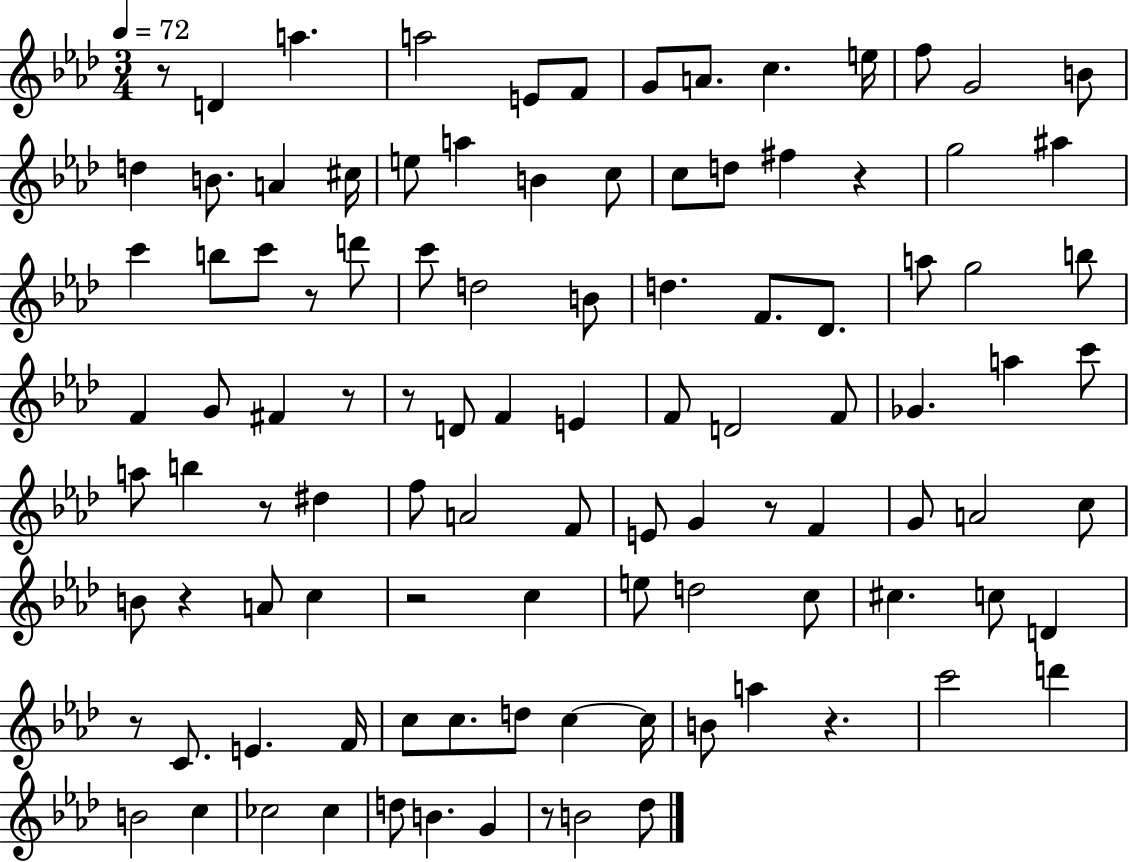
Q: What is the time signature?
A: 3/4